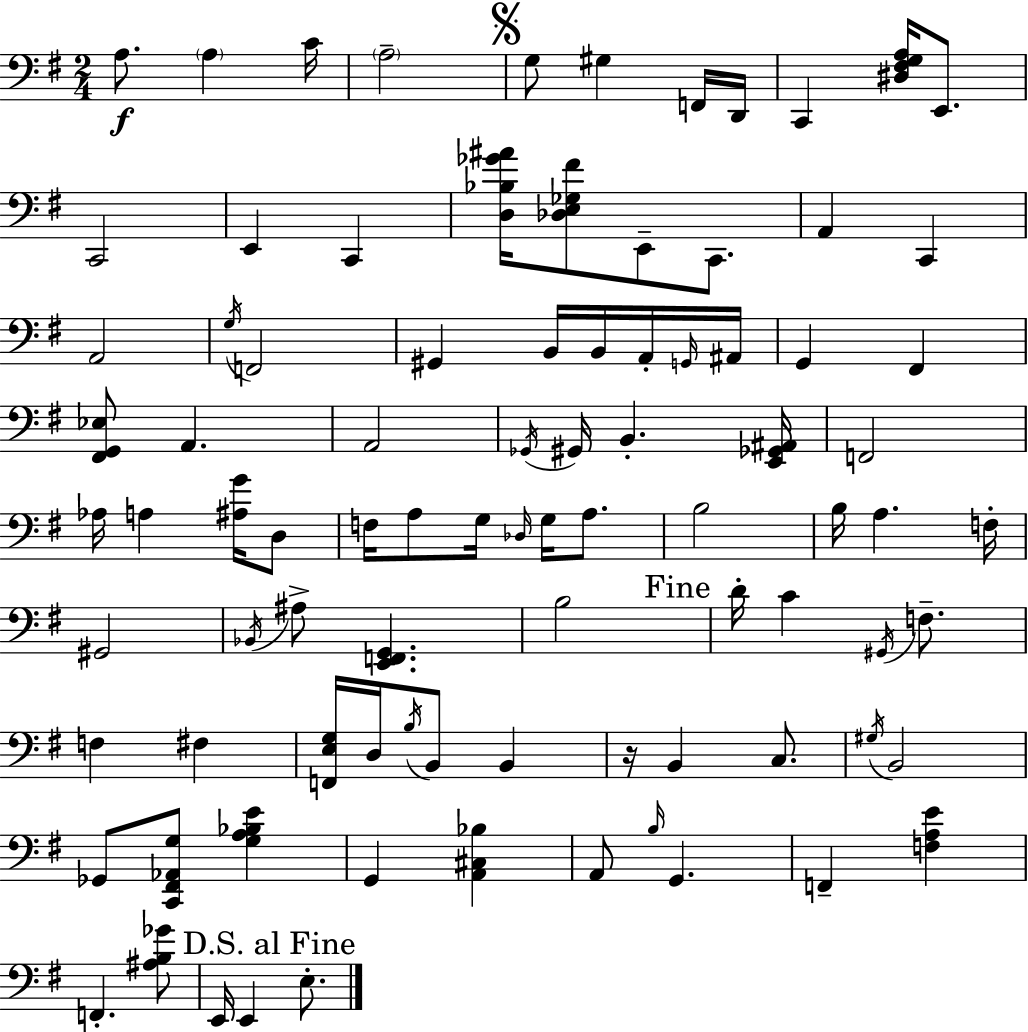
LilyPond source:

{
  \clef bass
  \numericTimeSignature
  \time 2/4
  \key e \minor
  a8.\f \parenthesize a4 c'16 | \parenthesize a2-- | \mark \markup { \musicglyph "scripts.segno" } g8 gis4 f,16 d,16 | c,4 <dis fis g a>16 e,8. | \break c,2 | e,4 c,4 | <d bes ges' ais'>16 <des e ges fis'>8 e,8-- c,8. | a,4 c,4 | \break a,2 | \acciaccatura { g16 } f,2 | gis,4 b,16 b,16 a,16-. \grace { g,16 } ais,16 | g,4 fis,4 | \break <fis, g, ees>8 a,4. | a,2 | \acciaccatura { ges,16 } gis,16 b,4.-. <e, ges, ais,>16 | f,2 | \break aes16 a4 <ais g'>16 d8 | f16 a8 g16 \grace { des16 } g16 a8. | b2 | b16 a4. f16-. | \break gis,2 | \acciaccatura { bes,16 } ais8-> <e, f, g,>4. | b2 | \once \override Score.RehearsalMark.break-visibility = #begin-of-line-invisible \once \override Score.RehearsalMark.self-alignment-X = #RIGHT \mark "Fine" d'16-. c'4 \acciaccatura { gis,16 } f8.-- | \break f4 fis4 | <f, e g>16 d16 \acciaccatura { b16 } b,8 b,4 | r16 b,4 c8. | \acciaccatura { gis16 } b,2 | \break ges,8 <c, fis, aes, g>8 <g a bes e'>4 | g,4 <a, cis bes>4 | a,8 \grace { b16 } g,4. | f,4-- <f a e'>4 | \break f,4.-. <ais b ges'>8 | e,16 e,4 e8.-. | \once \override Score.RehearsalMark.break-visibility = #begin-of-line-invisible \once \override Score.RehearsalMark.self-alignment-X = #RIGHT \mark "D.S. al Fine" \bar "|."
}